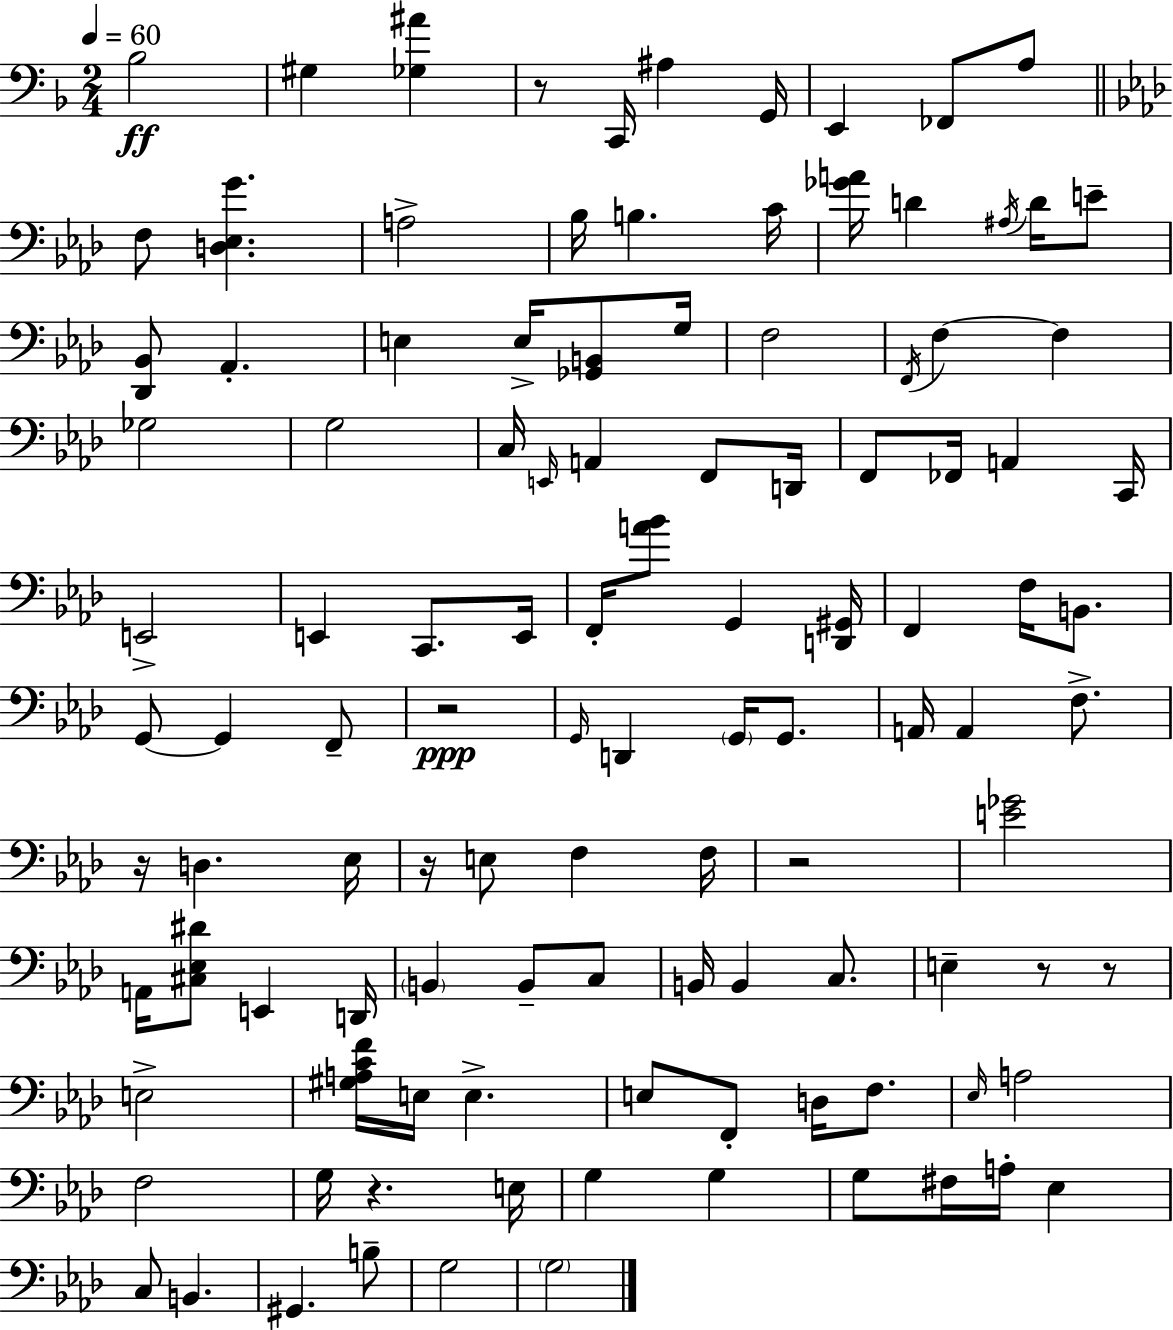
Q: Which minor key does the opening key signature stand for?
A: D minor